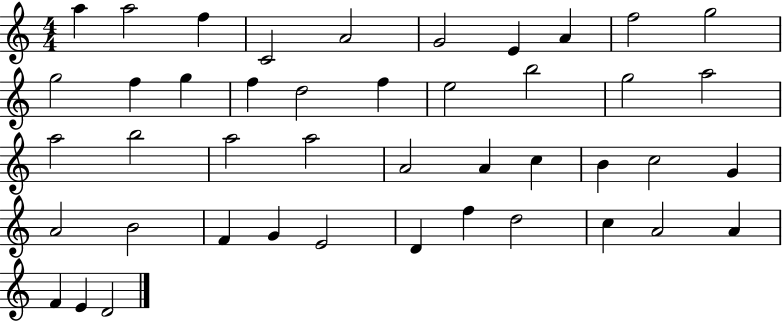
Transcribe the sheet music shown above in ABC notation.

X:1
T:
M:4/4
L:1/8
K:C
a2 a4 f2 | C4 A4 | G4 E2 A2 | f4 g4 |
g4 f2 g2 | f2 d4 f2 | e4 b4 | g4 a4 |
a4 b4 | a4 a4 | A4 A2 c2 | B2 c4 G2 |
A4 B4 | F2 G2 E4 | D2 f2 d4 | c2 A4 A2 |
F2 E2 D4 |]